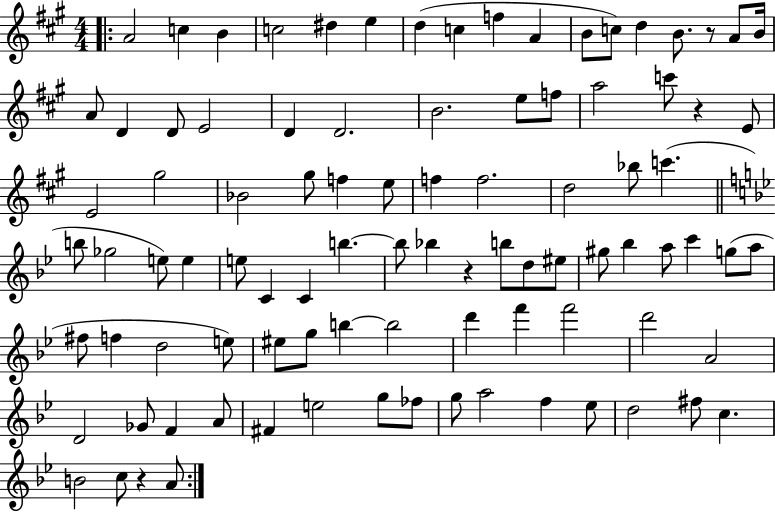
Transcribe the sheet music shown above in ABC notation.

X:1
T:
M:4/4
L:1/8
K:A
|: A4 =c2 B2 | =c4 ^d2 e2 | (d2 =c2 =f2 A2 | B =c) d2 B3/2 z A B/2 |
A D2 D E4 | D2 D6 | B6 e =f | a4 =c' z2 E |
E4 g4 | _B4 g =f2 e | =f2 =f6 | d4 _b (=c'3 ||
K:Gm
=b _g4 =e) =e2 | =e C2 C2 =b3- | =b _b2 z2 =b d ^e | ^g b2 a c'2 (=g a |
^f =f2 d4 =e) | ^e g =b2- =b4 | d'2 f'2 f'4 | d'4 A4 |
D4 _G F2 A | ^F2 =e4 g _f | g a4 f2 e | d4 ^f c3 |
=B4 c z2 A :|